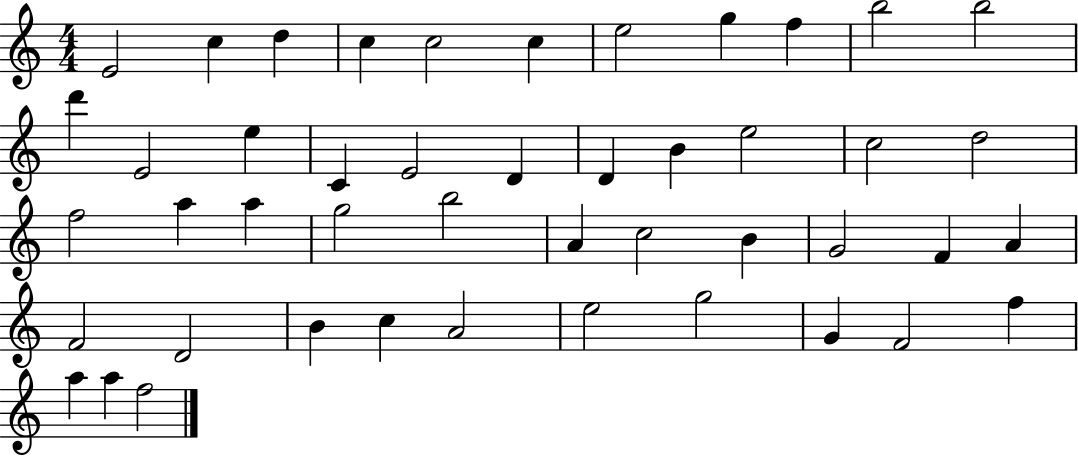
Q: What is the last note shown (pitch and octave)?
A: F5